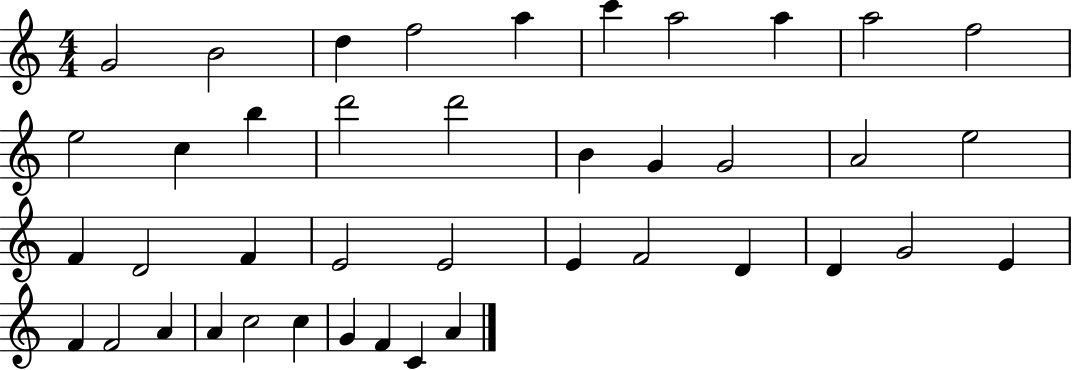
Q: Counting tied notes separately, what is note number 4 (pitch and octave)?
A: F5